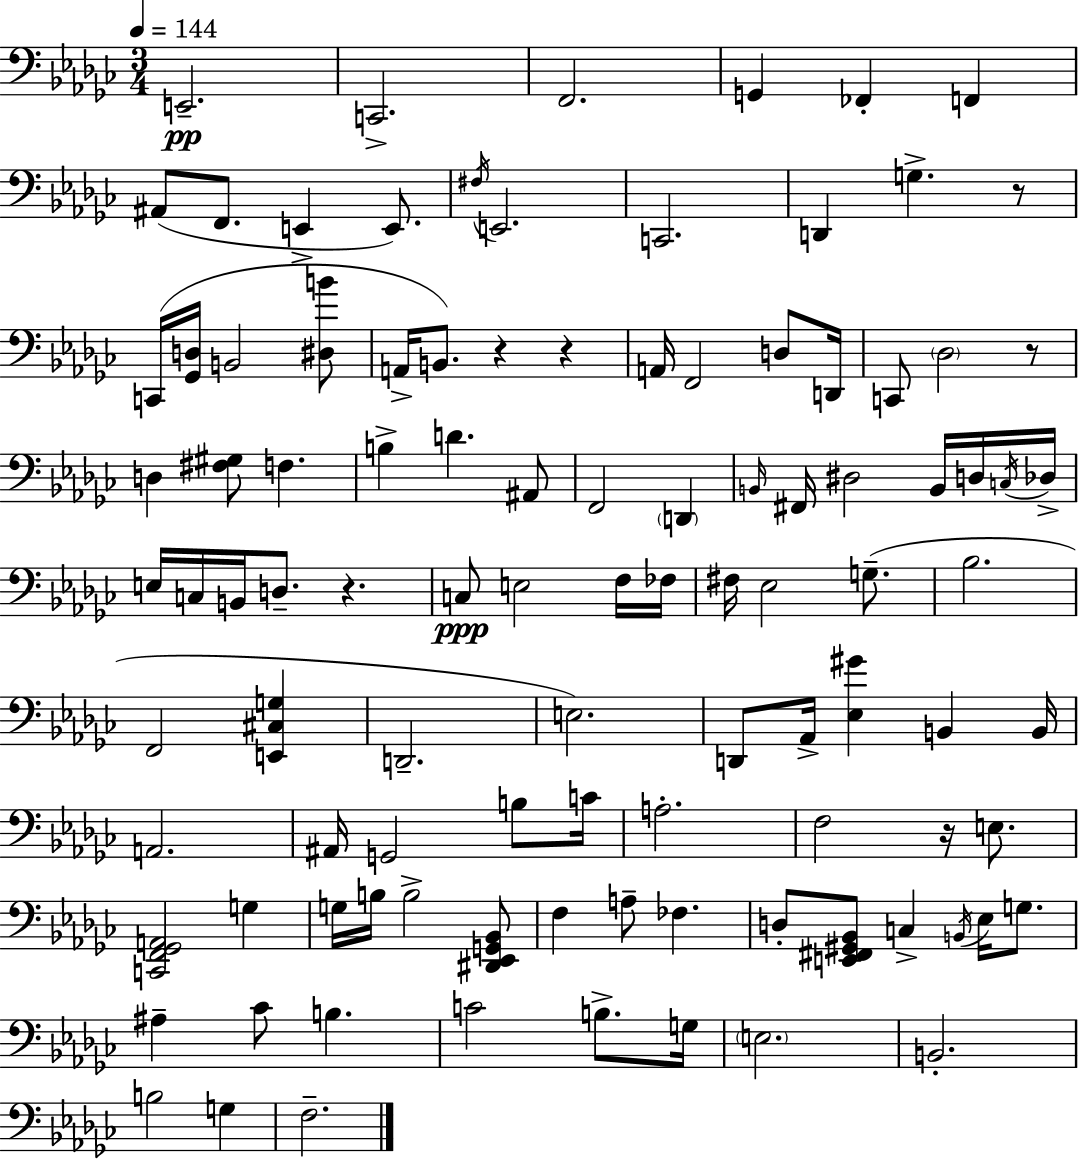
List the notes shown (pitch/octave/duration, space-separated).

E2/h. C2/h. F2/h. G2/q Fb2/q F2/q A#2/e F2/e. E2/q E2/e. {F#3/s} E2/h. C2/h. D2/q G3/q. R/e C2/s [Gb2,D3]/s B2/h [D#3,B4]/e A2/s B2/e. R/q R/q A2/s F2/h D3/e D2/s C2/e Db3/h R/e D3/q [F#3,G#3]/e F3/q. B3/q D4/q. A#2/e F2/h D2/q {B2/s} F#2/s D#3/h B2/s D3/s {C3/s} Db3/s E3/s C3/s B2/s D3/e. R/q. C3/e E3/h F3/s Fb3/s F#3/s Eb3/h G3/e. Bb3/h. F2/h [E2,C#3,G3]/q D2/h. E3/h. D2/e Ab2/s [Eb3,G#4]/q B2/q B2/s A2/h. A#2/s G2/h B3/e C4/s A3/h. F3/h R/s E3/e. [C2,F2,Gb2,A2]/h G3/q G3/s B3/s B3/h [D#2,Eb2,G2,Bb2]/e F3/q A3/e Fb3/q. D3/e [E2,F#2,G#2,Bb2]/e C3/q {B2/s} Eb3/s G3/e. A#3/q Cb4/e B3/q. C4/h B3/e. G3/s E3/h. B2/h. B3/h G3/q F3/h.